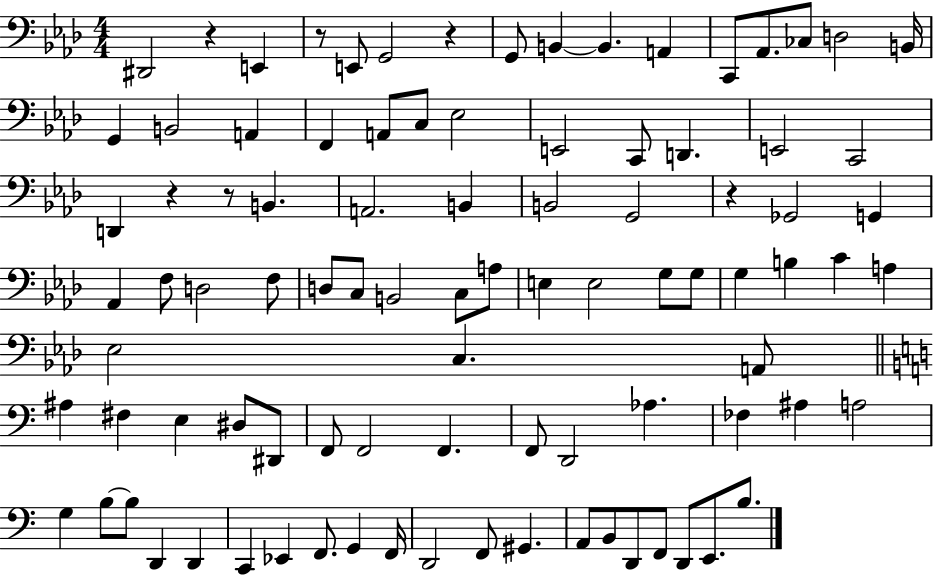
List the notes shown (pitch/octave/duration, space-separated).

D#2/h R/q E2/q R/e E2/e G2/h R/q G2/e B2/q B2/q. A2/q C2/e Ab2/e. Cb3/e D3/h B2/s G2/q B2/h A2/q F2/q A2/e C3/e Eb3/h E2/h C2/e D2/q. E2/h C2/h D2/q R/q R/e B2/q. A2/h. B2/q B2/h G2/h R/q Gb2/h G2/q Ab2/q F3/e D3/h F3/e D3/e C3/e B2/h C3/e A3/e E3/q E3/h G3/e G3/e G3/q B3/q C4/q A3/q Eb3/h C3/q. A2/e A#3/q F#3/q E3/q D#3/e D#2/e F2/e F2/h F2/q. F2/e D2/h Ab3/q. Fb3/q A#3/q A3/h G3/q B3/e B3/e D2/q D2/q C2/q Eb2/q F2/e. G2/q F2/s D2/h F2/e G#2/q. A2/e B2/e D2/e F2/e D2/e E2/e. B3/e.